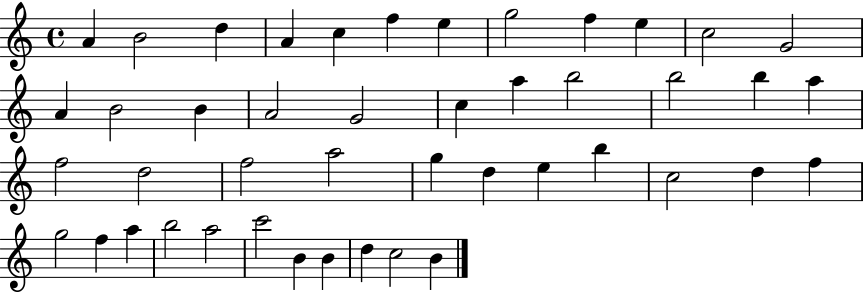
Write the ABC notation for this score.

X:1
T:
M:C
L:1/8
K:C
A2 B4 d2 | A2 c2 f2 e2 | g4 f2 e2 | c4 G4 |
A2 B4 B2 | A4 G4 | c2 a2 b4 | b4 b2 a2 |
f4 d4 | f4 a4 | g2 d2 e2 b2 | c4 d2 f2 |
g4 f2 a2 | b4 a4 | c'4 B2 B2 | d2 c4 B2 |]